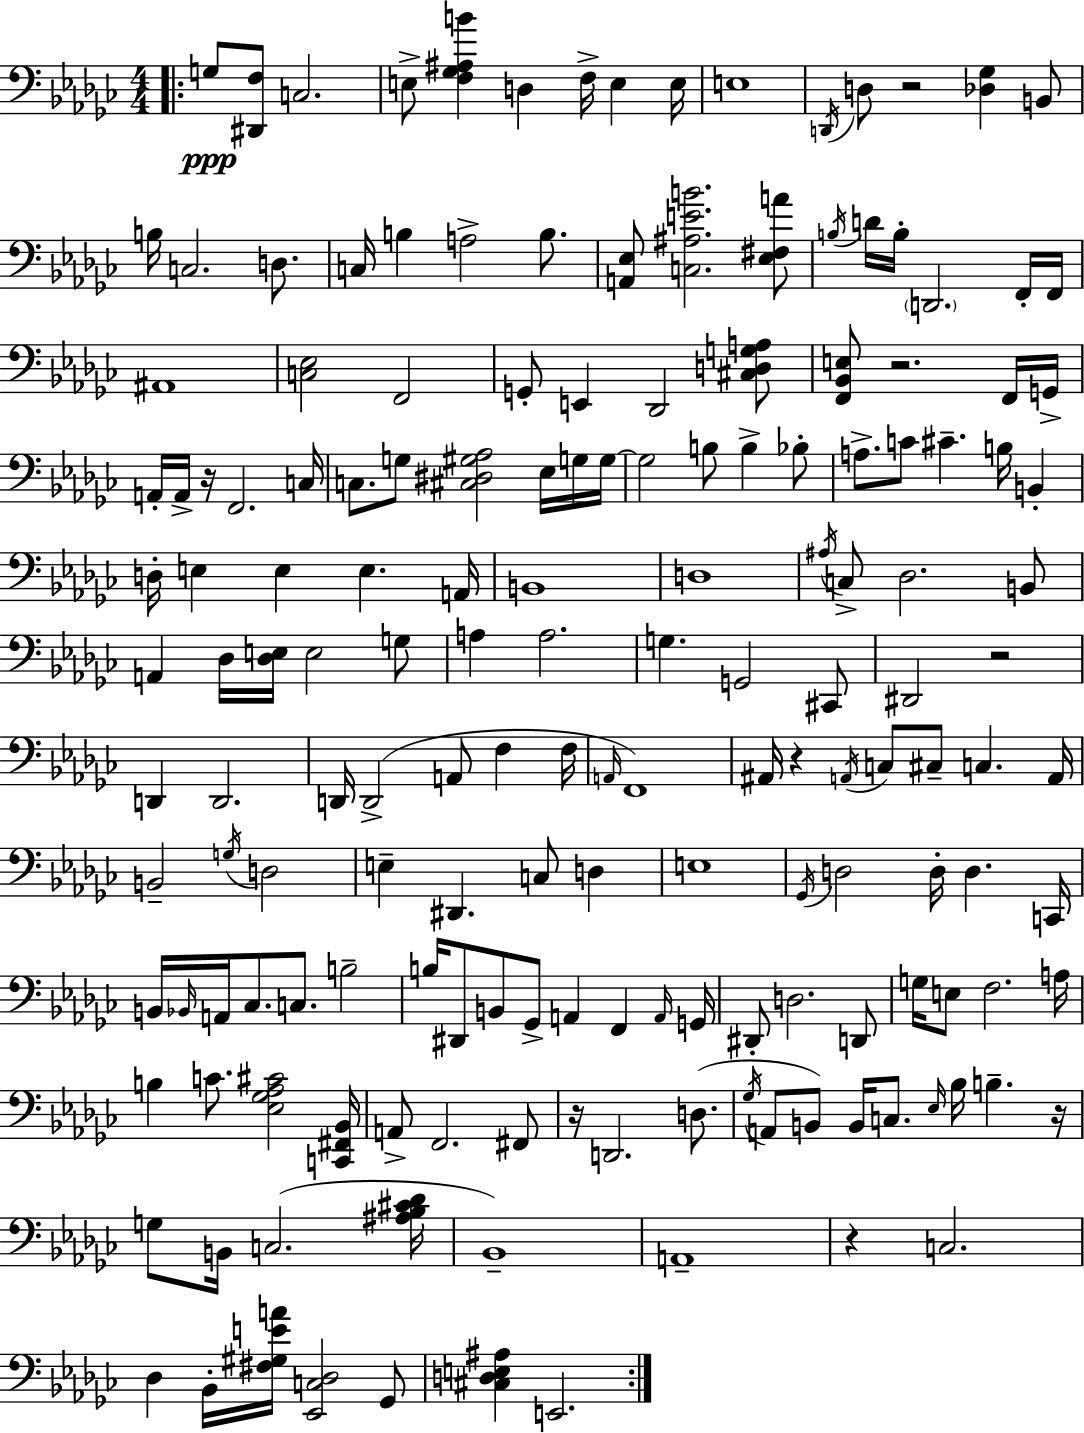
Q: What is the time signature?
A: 4/4